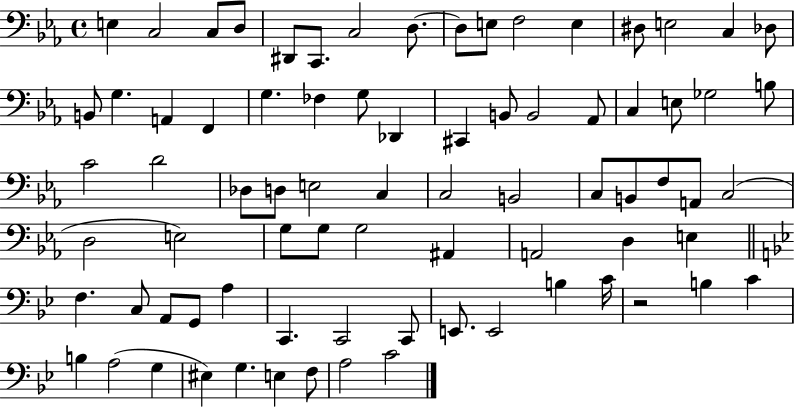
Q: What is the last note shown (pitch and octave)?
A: C4